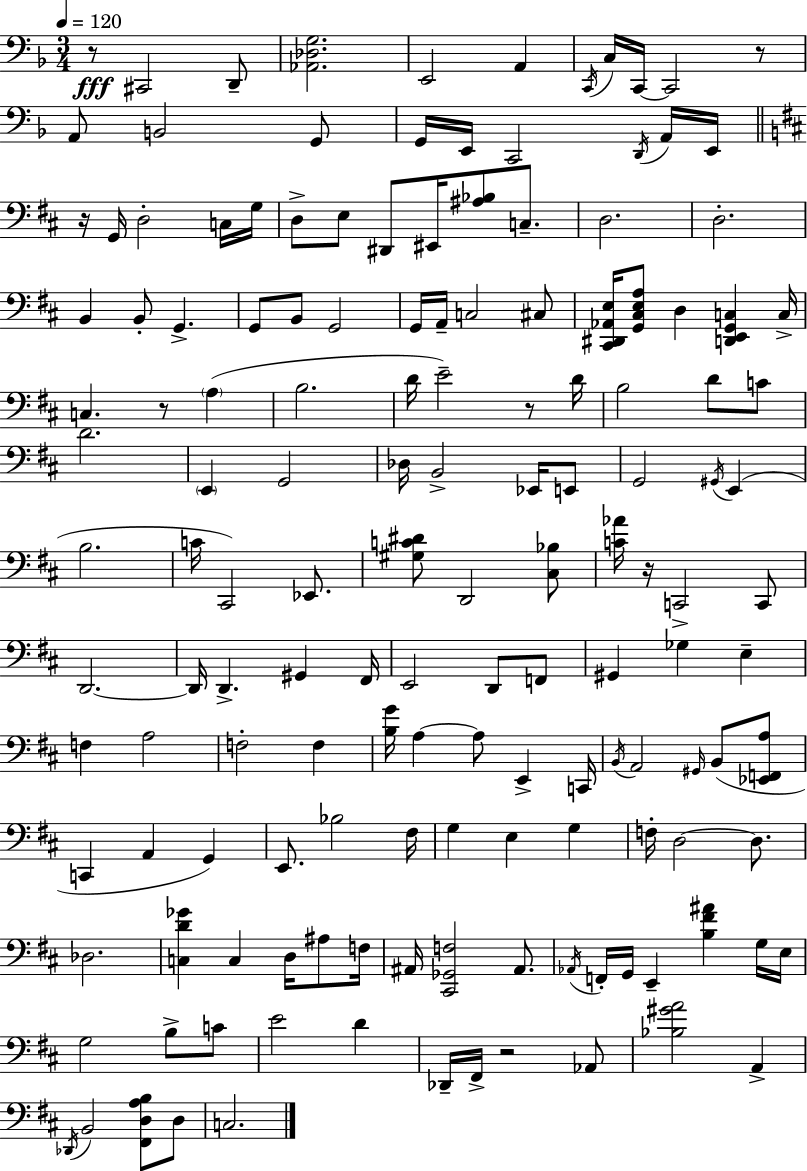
{
  \clef bass
  \numericTimeSignature
  \time 3/4
  \key d \minor
  \tempo 4 = 120
  r8\fff cis,2 d,8-- | <aes, des g>2. | e,2 a,4 | \acciaccatura { c,16 } c16 c,16~ c,2 r8 | \break a,8 b,2 g,8 | g,16 e,16 c,2 \acciaccatura { d,16 } a,16 e,16 | \bar "||" \break \key d \major r16 g,16 d2-. c16 g16 | d8-> e8 dis,8 eis,16 <ais bes>8 c8.-- | d2. | d2.-. | \break b,4 b,8-. g,4.-> | g,8 b,8 g,2 | g,16 a,16-- c2 cis8 | <cis, dis, aes, e>16 <g, cis e a>8 d4 <d, e, g, c>4 c16-> | \break c4. r8 \parenthesize a4( | b2. | d'16 e'2--) r8 d'16 | b2 d'8 c'8 | \break d'2. | \parenthesize e,4 g,2 | des16 b,2-> ees,16 e,8 | g,2 \acciaccatura { gis,16 }( e,4 | \break b2. | c'16 cis,2) ees,8. | <gis c' dis'>8 d,2 <cis bes>8 | <c' aes'>16 r16 c,2-> c,8 | \break d,2.~ | d,16 d,4.-> gis,4 fis,16 | e,2 d,8 f,8 | gis,4 ges4 e4-- | \break f4 a2 | f2-. f4 | <b g'>16 a4~ a8 e,4-> c,16 | \acciaccatura { b,16 } a,2 \grace { gis,16 }( b,8 <ees, f, a>8 | \break c,4 a,4 g,4) | e,8. bes2 fis16 | g4 e4 g4 | f16-. d2~ d8. | \break des2. | <c d' ges'>4 c4 d16 ais8 f16 | ais,16 <cis, ges, f>2 ais,8. | \acciaccatura { aes,16 } f,16-. g,16 e,4-- <b fis' ais'>4 g16 e16 | \break g2 b8-> c'8 | e'2 d'4 | des,16-- fis,16-> r2 aes,8 | <bes gis' a'>2 a,4-> | \break \acciaccatura { des,16 } b,2 <fis, d a b>8 d8 | c2. | \bar "|."
}